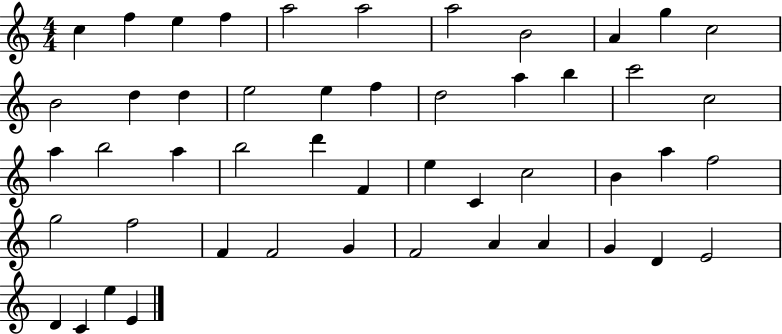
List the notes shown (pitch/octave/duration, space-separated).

C5/q F5/q E5/q F5/q A5/h A5/h A5/h B4/h A4/q G5/q C5/h B4/h D5/q D5/q E5/h E5/q F5/q D5/h A5/q B5/q C6/h C5/h A5/q B5/h A5/q B5/h D6/q F4/q E5/q C4/q C5/h B4/q A5/q F5/h G5/h F5/h F4/q F4/h G4/q F4/h A4/q A4/q G4/q D4/q E4/h D4/q C4/q E5/q E4/q